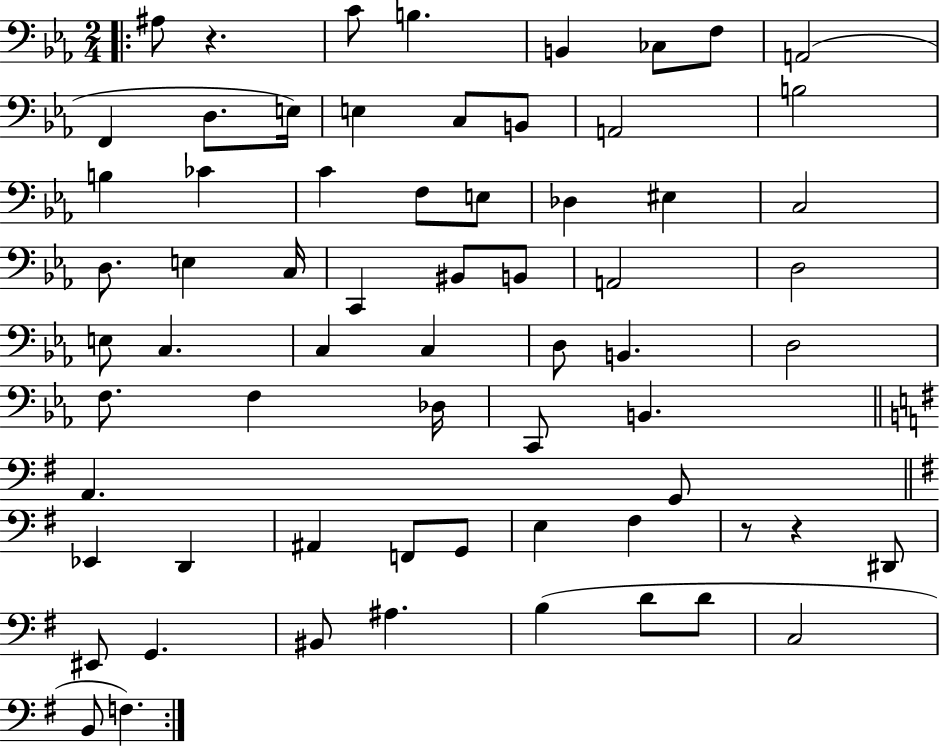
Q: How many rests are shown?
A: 3